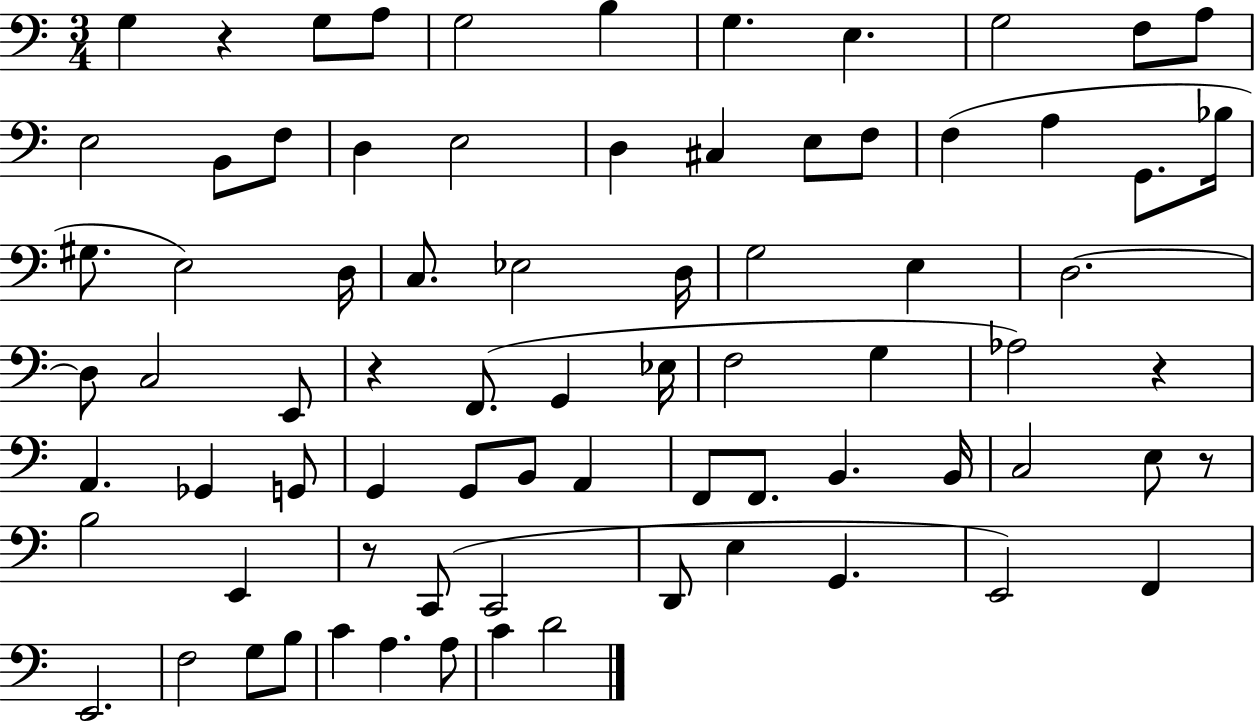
{
  \clef bass
  \numericTimeSignature
  \time 3/4
  \key c \major
  g4 r4 g8 a8 | g2 b4 | g4. e4. | g2 f8 a8 | \break e2 b,8 f8 | d4 e2 | d4 cis4 e8 f8 | f4( a4 g,8. bes16 | \break gis8. e2) d16 | c8. ees2 d16 | g2 e4 | d2.~ | \break d8 c2 e,8 | r4 f,8.( g,4 ees16 | f2 g4 | aes2) r4 | \break a,4. ges,4 g,8 | g,4 g,8 b,8 a,4 | f,8 f,8. b,4. b,16 | c2 e8 r8 | \break b2 e,4 | r8 c,8( c,2 | d,8 e4 g,4. | e,2) f,4 | \break e,2. | f2 g8 b8 | c'4 a4. a8 | c'4 d'2 | \break \bar "|."
}